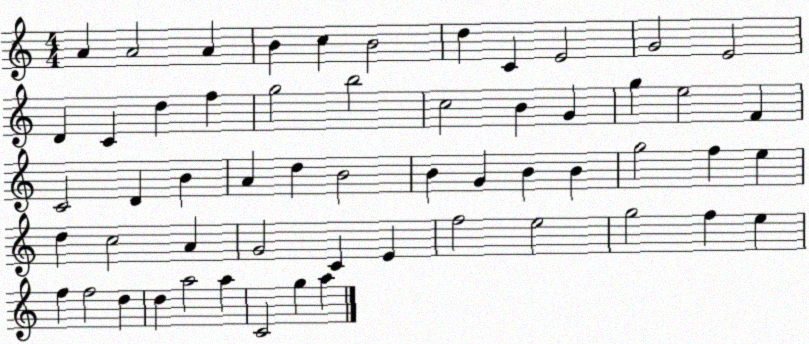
X:1
T:
M:4/4
L:1/8
K:C
A2 A4 A2 | B2 c2 B4 | d2 C2 E4 | G4 E4 |
D2 C2 d2 f2 | g4 b4 | c4 B2 G2 | g2 e4 F2 |
C4 D2 B2 | A2 d2 B4 | B2 G2 B2 B2 | g4 f2 e2 |
d2 c4 A2 | G4 C2 E2 | f4 e4 | g4 f2 e2 |
f2 f4 d2 | d2 a4 a2 | C4 g2 a2 |]